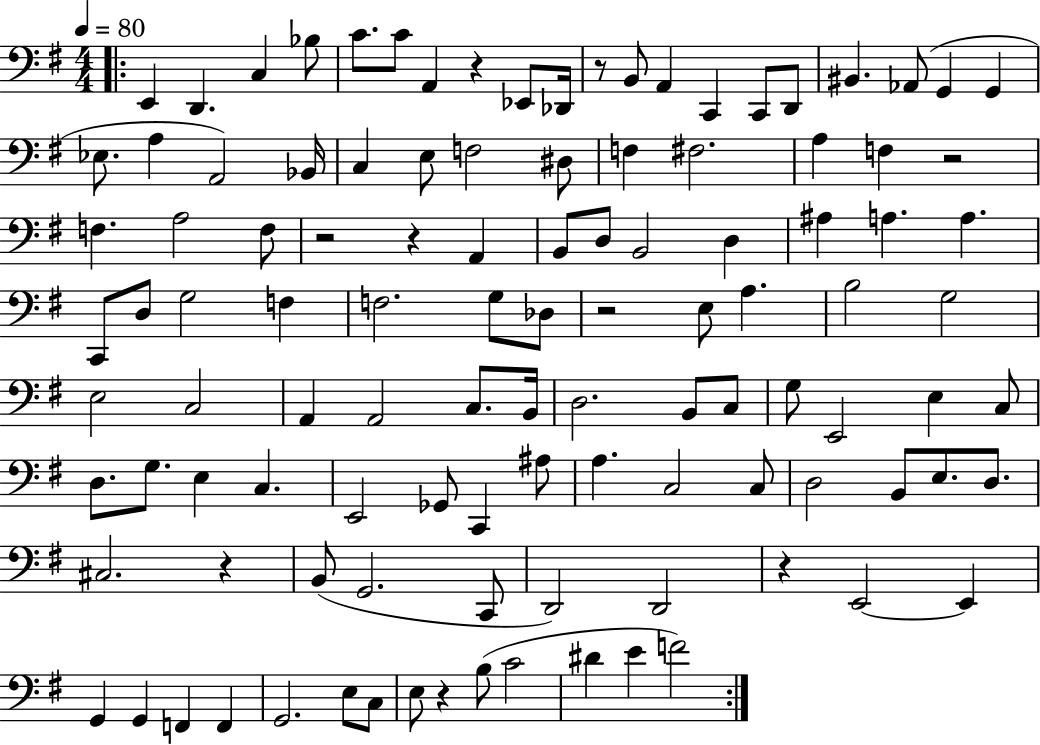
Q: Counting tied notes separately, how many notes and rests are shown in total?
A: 110